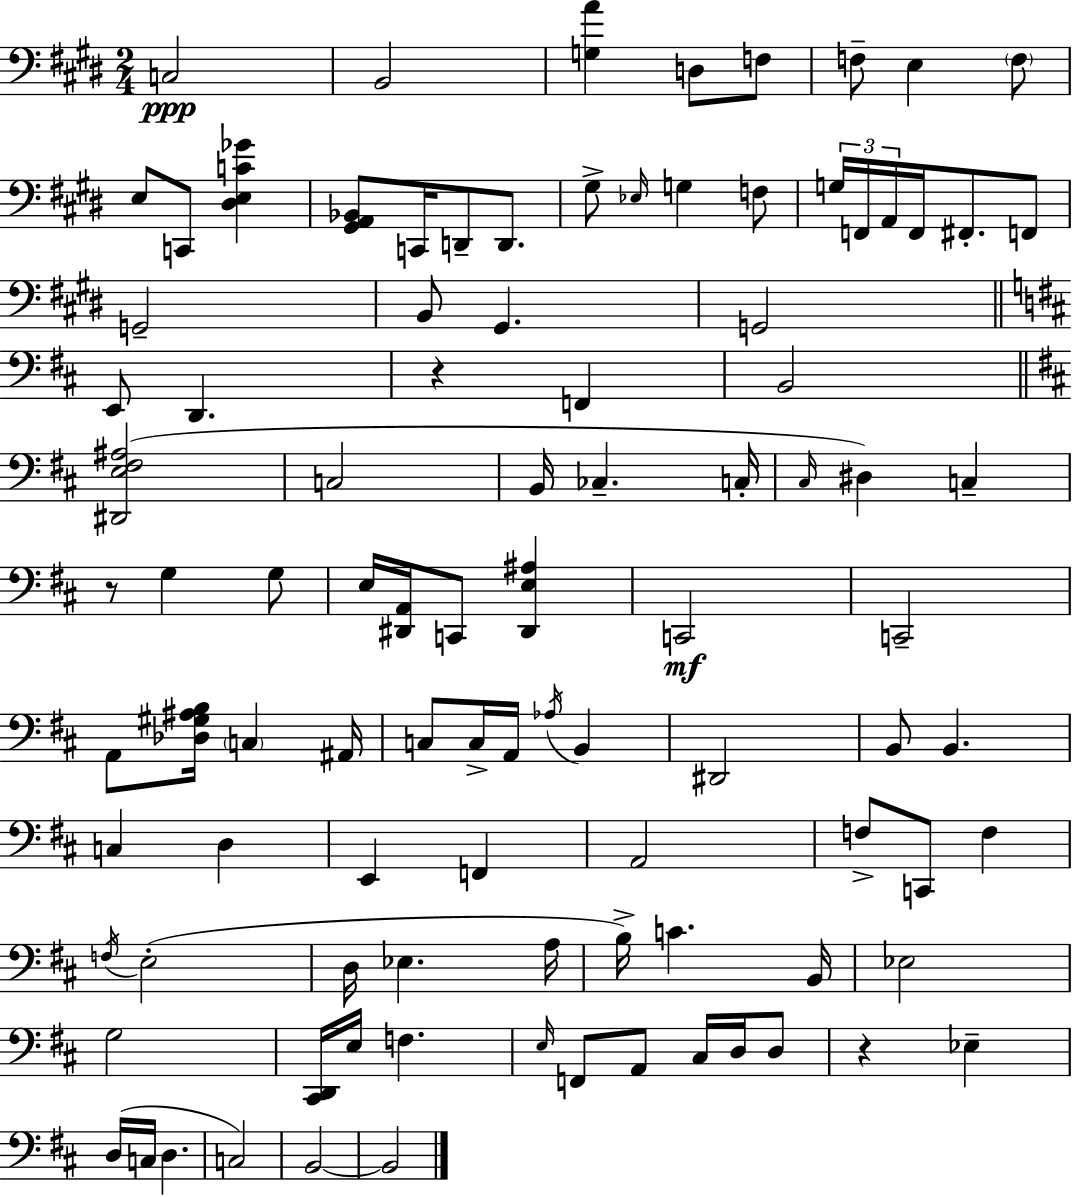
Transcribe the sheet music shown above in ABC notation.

X:1
T:
M:2/4
L:1/8
K:E clef=bass
!ppp!=C,4 | B,,4 | [=G,A]2 =D, =F, | !tenuto!=F, E,2 =F, |
E, =C,, [D,E,=C_G]2 | [G,,A,,_B,,] =C,,/2 !tenuto!=D,, =D,,3/2 | !accent!G, {_E,/2} =G,2 =F, | (3=G,/2 =F,,/2 A,,/2 =F,,/2 .^F,,3/2 =F,, |
!tenuto!=G,,4 | B,, G,,3 | =G,,4 ||
K:D clef=bass
E,, D,,3 | z2 =F,,2 | B,,4 ||
K:D clef=bass
([^D,,E,F,^A,]4 | =C,4 | B,,/2 !tenuto!_C,3 .=C,/2 | {C,/2} ^D,2) !tenuto!=C,2 |
z G,2 G, | E,/2 [^D,,A,,]/2 =C,, [^D,,E,^A,]2 | !mf!=C,,4 | !tenuto!=C,,4 |
A,, [_D,^G,^A,B,]/2 =C,2 ^A,,/2 | =C, !accent!=C,/2 A,,/2 {/_A,/2} B,,2 | ^D,,4 | B,, B,,3 |
=C,2 D,2 | E,,2 =F,,2 | A,,4 | !accent!=F, =C,, =F,2 |
{/=F,/2} (.E,4 | D,/2 _E,3 A,/2 | !accent!B,/2) =C3 B,,/2 | _E,4 |
G,4 | [C,,D,,]/2 E,/2 =F,3 | {E,/2} =F,, A,, C,/2 D,/2 D, | z2 !tenuto!_E,2 |
(D,/2 =C,/2 D,3 | =C,4) | B,,4- | B,,4 |]